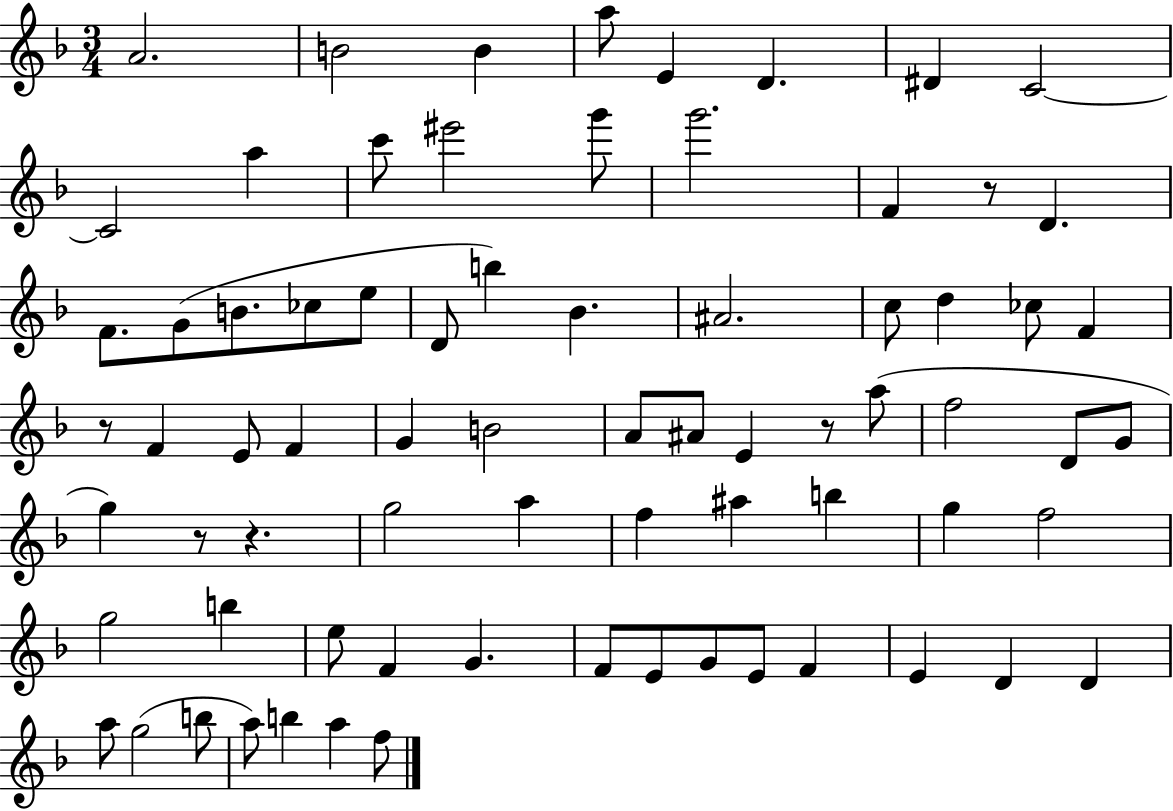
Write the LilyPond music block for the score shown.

{
  \clef treble
  \numericTimeSignature
  \time 3/4
  \key f \major
  a'2. | b'2 b'4 | a''8 e'4 d'4. | dis'4 c'2~ | \break c'2 a''4 | c'''8 eis'''2 g'''8 | g'''2. | f'4 r8 d'4. | \break f'8. g'8( b'8. ces''8 e''8 | d'8 b''4) bes'4. | ais'2. | c''8 d''4 ces''8 f'4 | \break r8 f'4 e'8 f'4 | g'4 b'2 | a'8 ais'8 e'4 r8 a''8( | f''2 d'8 g'8 | \break g''4) r8 r4. | g''2 a''4 | f''4 ais''4 b''4 | g''4 f''2 | \break g''2 b''4 | e''8 f'4 g'4. | f'8 e'8 g'8 e'8 f'4 | e'4 d'4 d'4 | \break a''8 g''2( b''8 | a''8) b''4 a''4 f''8 | \bar "|."
}